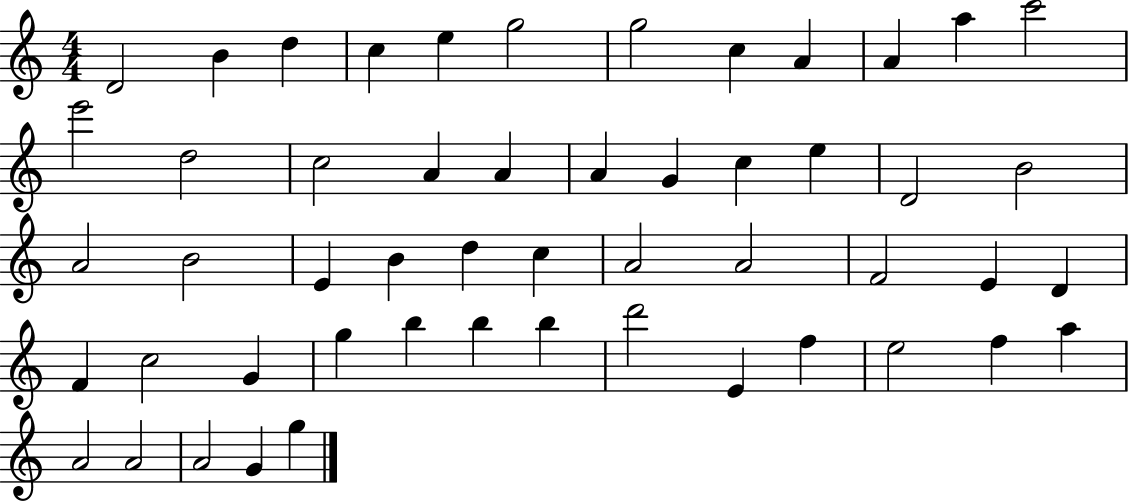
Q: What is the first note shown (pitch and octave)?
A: D4